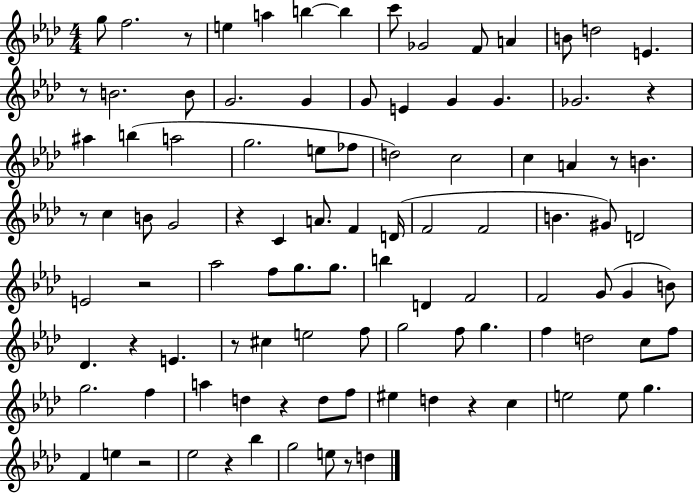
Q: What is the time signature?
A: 4/4